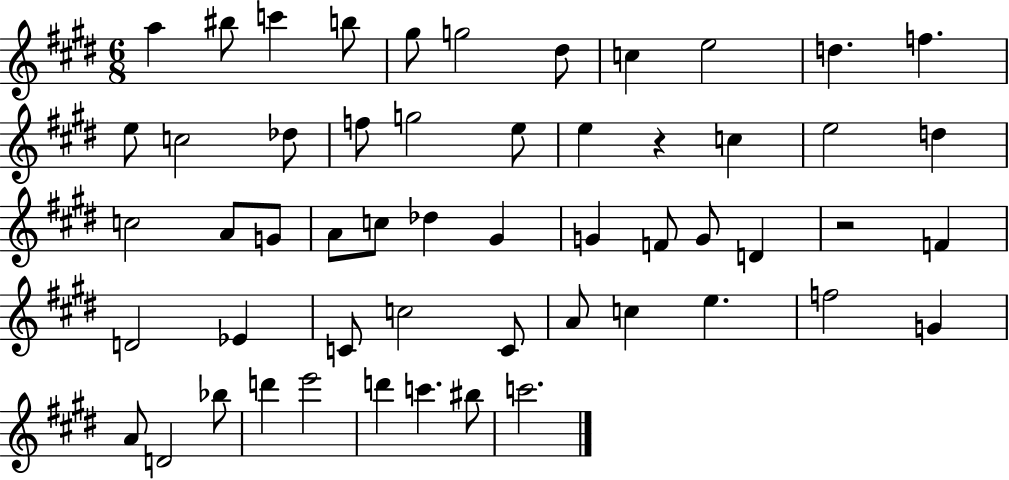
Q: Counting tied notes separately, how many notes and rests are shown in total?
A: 54